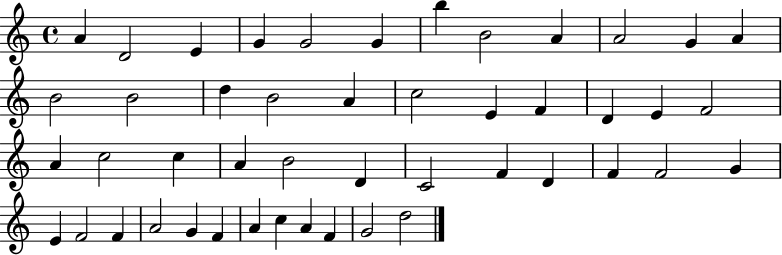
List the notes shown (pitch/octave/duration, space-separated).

A4/q D4/h E4/q G4/q G4/h G4/q B5/q B4/h A4/q A4/h G4/q A4/q B4/h B4/h D5/q B4/h A4/q C5/h E4/q F4/q D4/q E4/q F4/h A4/q C5/h C5/q A4/q B4/h D4/q C4/h F4/q D4/q F4/q F4/h G4/q E4/q F4/h F4/q A4/h G4/q F4/q A4/q C5/q A4/q F4/q G4/h D5/h